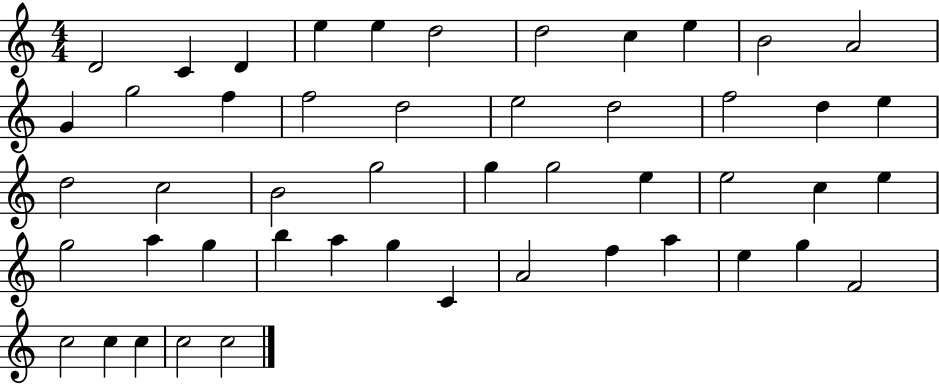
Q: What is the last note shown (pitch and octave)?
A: C5